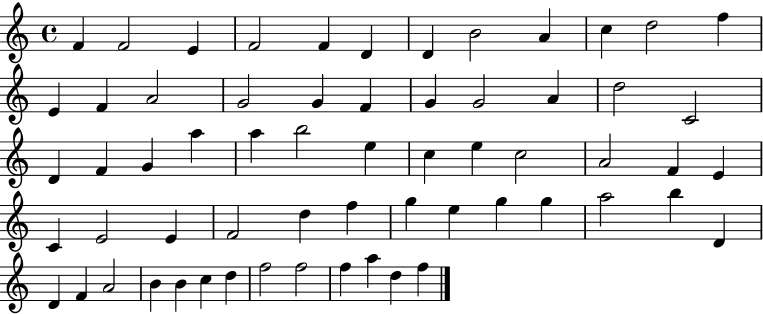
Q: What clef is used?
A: treble